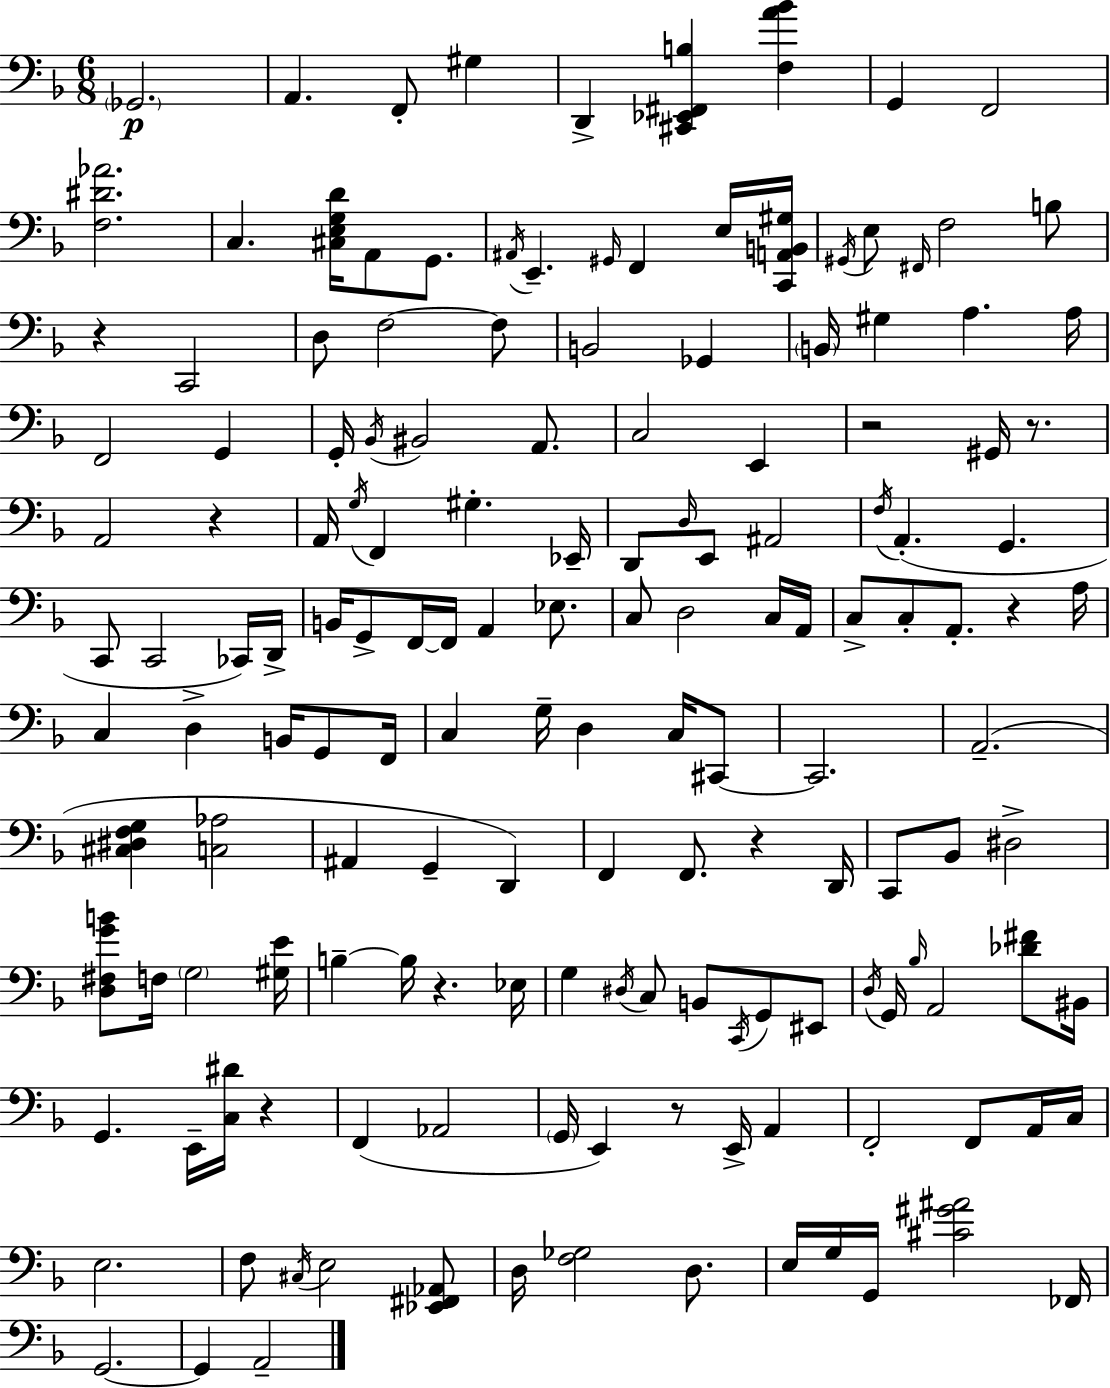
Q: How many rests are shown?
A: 9